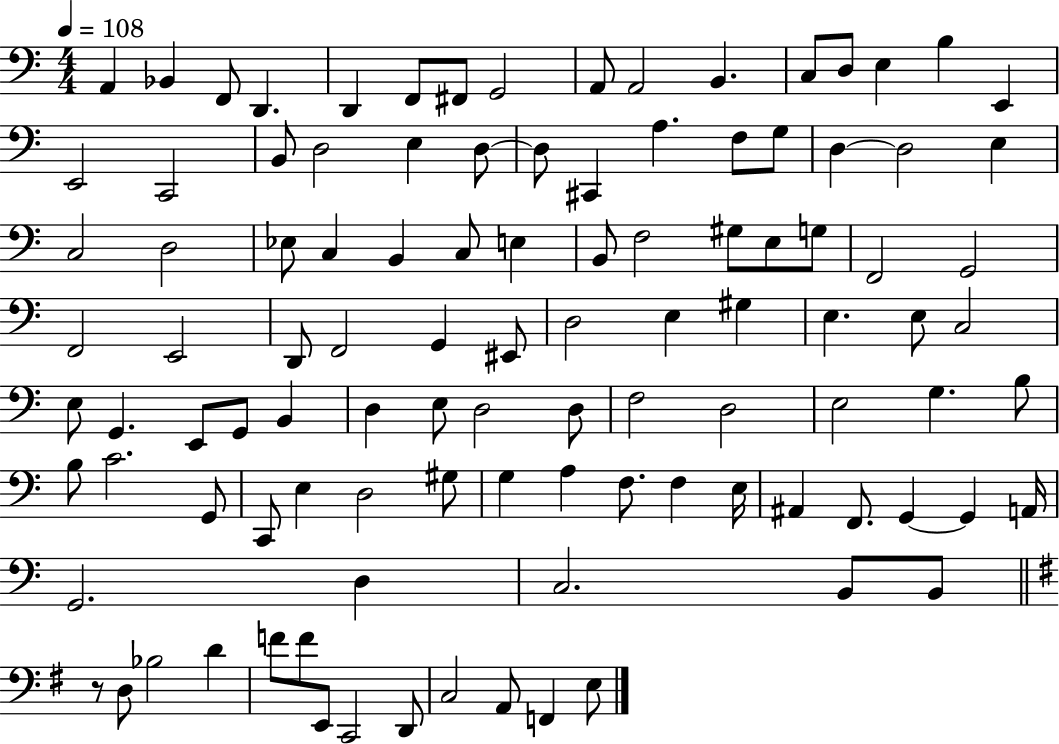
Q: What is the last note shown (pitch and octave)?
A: E3